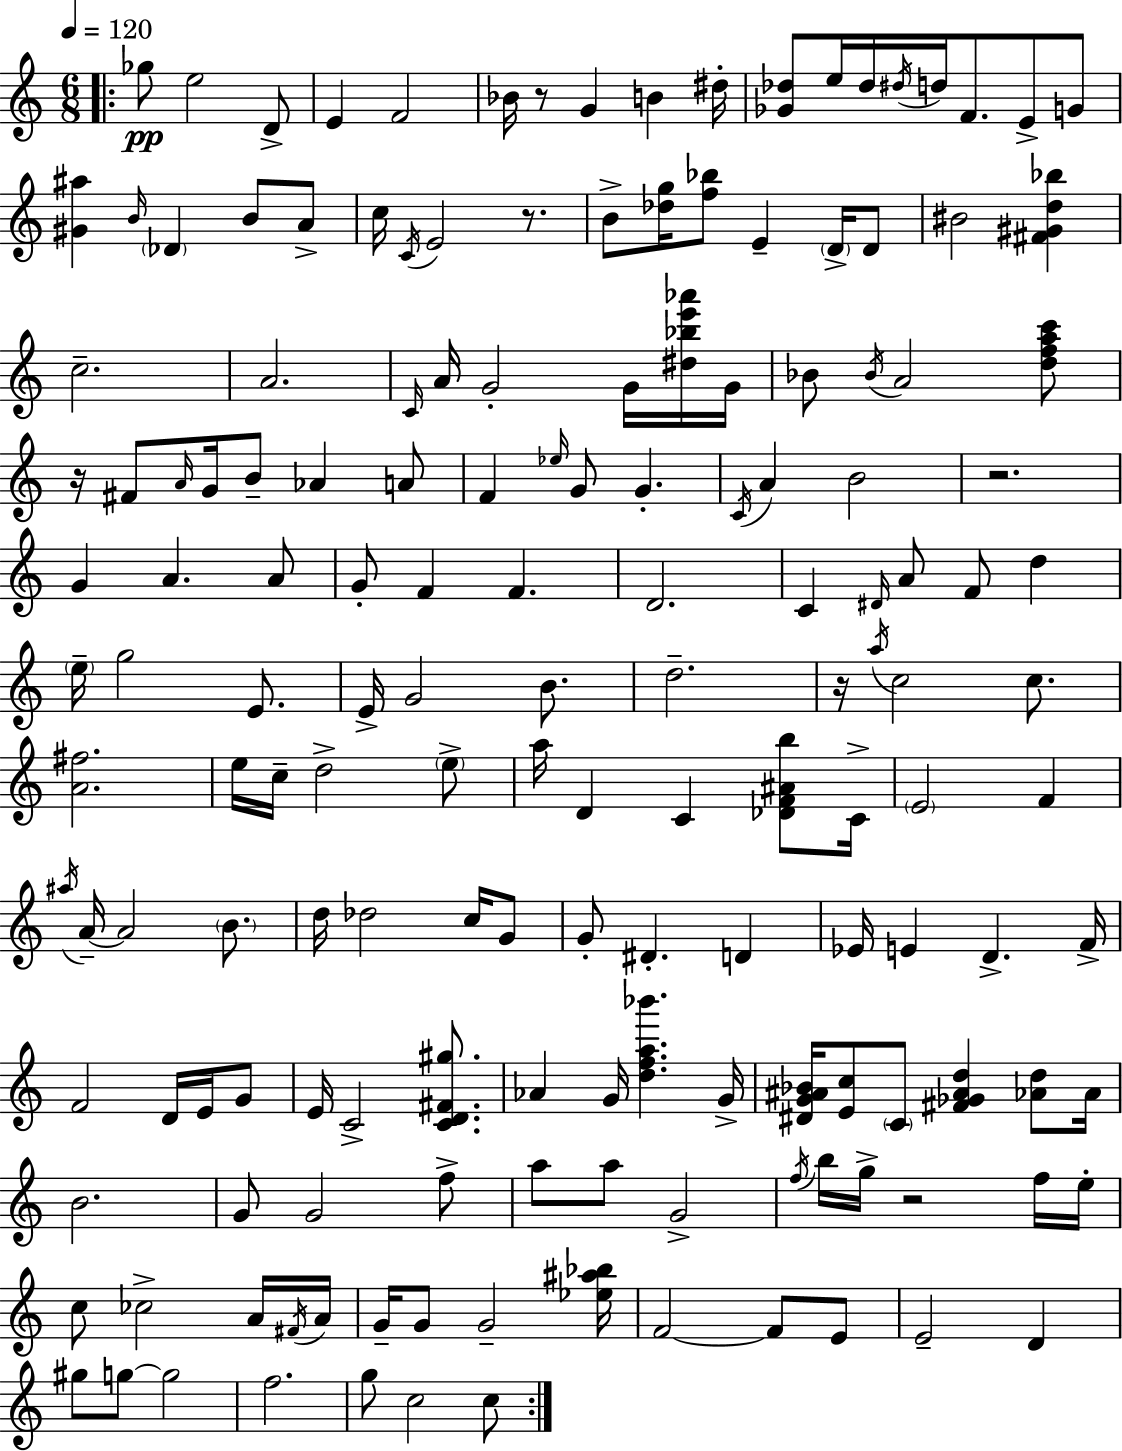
{
  \clef treble
  \numericTimeSignature
  \time 6/8
  \key c \major
  \tempo 4 = 120
  \repeat volta 2 { \bar ".|:" ges''8\pp e''2 d'8-> | e'4 f'2 | bes'16 r8 g'4 b'4 dis''16-. | <ges' des''>8 e''16 des''16 \acciaccatura { dis''16 } d''16 f'8. e'8-> g'8 | \break <gis' ais''>4 \grace { b'16 } \parenthesize des'4 b'8 a'8-> | c''16 \acciaccatura { c'16 } e'2 r8. | b'8-> <des'' g''>16 <f'' bes''>8 e'4-- \parenthesize d'16-> d'8 | bis'2 <fis' gis' d'' bes''>4 | \break c''2.-- | a'2. | \grace { c'16 } a'16 g'2-. g'16 <dis'' bes'' e''' aes'''>16 g'16 | bes'8 \acciaccatura { bes'16 } a'2 <d'' f'' a'' c'''>8 | \break r16 fis'8 \grace { a'16 } g'16 b'8-- aes'4 a'8 | f'4 \grace { ees''16 } g'8 g'4.-. | \acciaccatura { c'16 } a'4 b'2 | r2. | \break g'4 a'4. a'8 | g'8-. f'4 f'4. | d'2. | c'4 \grace { dis'16 } a'8 f'8 d''4 | \break \parenthesize e''16-- g''2 e'8. | e'16-> g'2 b'8. | d''2.-- | r16 \acciaccatura { a''16 } c''2 c''8. | \break <a' fis''>2. | e''16 c''16-- d''2-> \parenthesize e''8-> | a''16 d'4 c'4 <des' f' ais' b''>8 c'16-> | \parenthesize e'2 f'4 | \break \acciaccatura { ais''16 } a'16--~ a'2 \parenthesize b'8. | d''16 des''2 c''16 g'8 | g'8-. dis'4.-. d'4 | ees'16 e'4 d'4.-> f'16-> | \break f'2 d'16 e'16 g'8 | e'16 c'2-> <c' d' fis' gis''>8. | aes'4 g'16 <d'' f'' a'' bes'''>4. g'16-> | <dis' g' ais' bes'>16 <e' c''>8 \parenthesize c'8 <fis' ges' ais' d''>4 <aes' d''>8 aes'16 | \break b'2. | g'8 g'2 f''8-> | a''8 a''8 g'2-> | \acciaccatura { f''16 } b''16 g''16-> r2 f''16 e''16-. | \break c''8 ces''2-> a'16 \acciaccatura { fis'16 } a'16 | g'16-- g'8 g'2-- <ees'' ais'' bes''>16 | f'2~ f'8 e'8 | e'2-- d'4 | \break gis''8 g''8~ g''2 | f''2. | g''8 c''2 c''8 | }
}